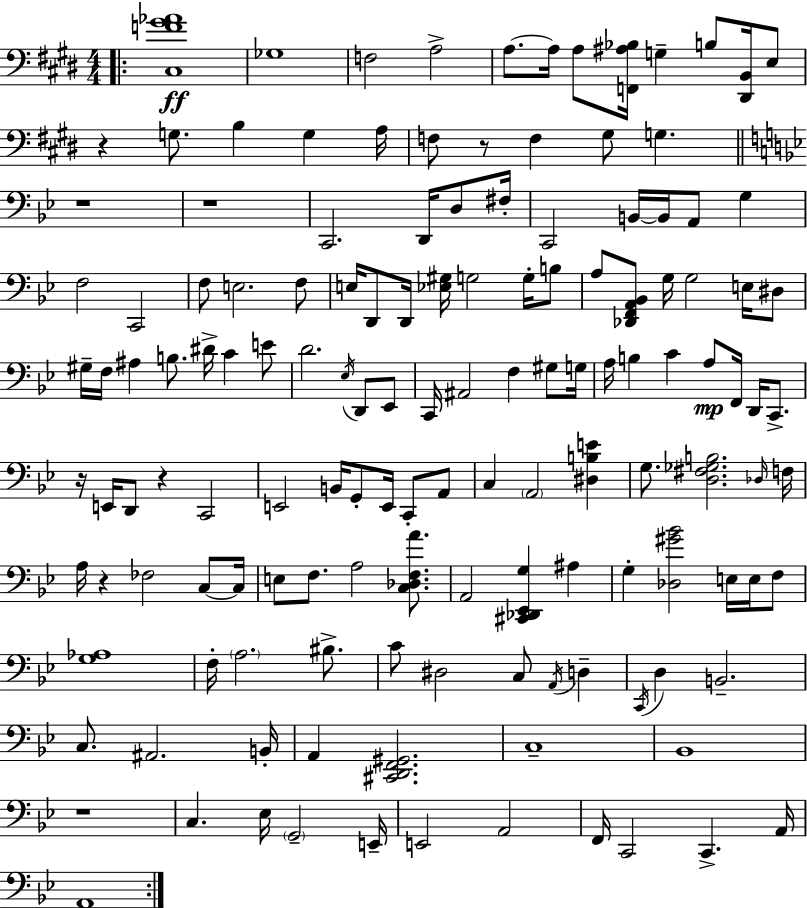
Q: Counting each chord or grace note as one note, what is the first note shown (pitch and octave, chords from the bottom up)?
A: [C#3,F4,G#4,Ab4]